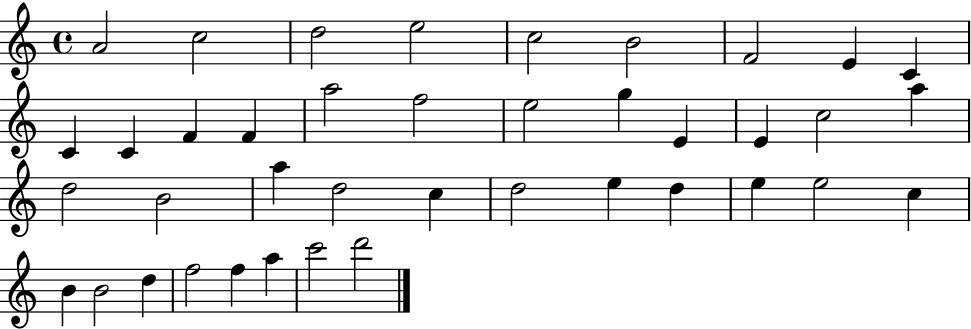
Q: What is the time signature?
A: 4/4